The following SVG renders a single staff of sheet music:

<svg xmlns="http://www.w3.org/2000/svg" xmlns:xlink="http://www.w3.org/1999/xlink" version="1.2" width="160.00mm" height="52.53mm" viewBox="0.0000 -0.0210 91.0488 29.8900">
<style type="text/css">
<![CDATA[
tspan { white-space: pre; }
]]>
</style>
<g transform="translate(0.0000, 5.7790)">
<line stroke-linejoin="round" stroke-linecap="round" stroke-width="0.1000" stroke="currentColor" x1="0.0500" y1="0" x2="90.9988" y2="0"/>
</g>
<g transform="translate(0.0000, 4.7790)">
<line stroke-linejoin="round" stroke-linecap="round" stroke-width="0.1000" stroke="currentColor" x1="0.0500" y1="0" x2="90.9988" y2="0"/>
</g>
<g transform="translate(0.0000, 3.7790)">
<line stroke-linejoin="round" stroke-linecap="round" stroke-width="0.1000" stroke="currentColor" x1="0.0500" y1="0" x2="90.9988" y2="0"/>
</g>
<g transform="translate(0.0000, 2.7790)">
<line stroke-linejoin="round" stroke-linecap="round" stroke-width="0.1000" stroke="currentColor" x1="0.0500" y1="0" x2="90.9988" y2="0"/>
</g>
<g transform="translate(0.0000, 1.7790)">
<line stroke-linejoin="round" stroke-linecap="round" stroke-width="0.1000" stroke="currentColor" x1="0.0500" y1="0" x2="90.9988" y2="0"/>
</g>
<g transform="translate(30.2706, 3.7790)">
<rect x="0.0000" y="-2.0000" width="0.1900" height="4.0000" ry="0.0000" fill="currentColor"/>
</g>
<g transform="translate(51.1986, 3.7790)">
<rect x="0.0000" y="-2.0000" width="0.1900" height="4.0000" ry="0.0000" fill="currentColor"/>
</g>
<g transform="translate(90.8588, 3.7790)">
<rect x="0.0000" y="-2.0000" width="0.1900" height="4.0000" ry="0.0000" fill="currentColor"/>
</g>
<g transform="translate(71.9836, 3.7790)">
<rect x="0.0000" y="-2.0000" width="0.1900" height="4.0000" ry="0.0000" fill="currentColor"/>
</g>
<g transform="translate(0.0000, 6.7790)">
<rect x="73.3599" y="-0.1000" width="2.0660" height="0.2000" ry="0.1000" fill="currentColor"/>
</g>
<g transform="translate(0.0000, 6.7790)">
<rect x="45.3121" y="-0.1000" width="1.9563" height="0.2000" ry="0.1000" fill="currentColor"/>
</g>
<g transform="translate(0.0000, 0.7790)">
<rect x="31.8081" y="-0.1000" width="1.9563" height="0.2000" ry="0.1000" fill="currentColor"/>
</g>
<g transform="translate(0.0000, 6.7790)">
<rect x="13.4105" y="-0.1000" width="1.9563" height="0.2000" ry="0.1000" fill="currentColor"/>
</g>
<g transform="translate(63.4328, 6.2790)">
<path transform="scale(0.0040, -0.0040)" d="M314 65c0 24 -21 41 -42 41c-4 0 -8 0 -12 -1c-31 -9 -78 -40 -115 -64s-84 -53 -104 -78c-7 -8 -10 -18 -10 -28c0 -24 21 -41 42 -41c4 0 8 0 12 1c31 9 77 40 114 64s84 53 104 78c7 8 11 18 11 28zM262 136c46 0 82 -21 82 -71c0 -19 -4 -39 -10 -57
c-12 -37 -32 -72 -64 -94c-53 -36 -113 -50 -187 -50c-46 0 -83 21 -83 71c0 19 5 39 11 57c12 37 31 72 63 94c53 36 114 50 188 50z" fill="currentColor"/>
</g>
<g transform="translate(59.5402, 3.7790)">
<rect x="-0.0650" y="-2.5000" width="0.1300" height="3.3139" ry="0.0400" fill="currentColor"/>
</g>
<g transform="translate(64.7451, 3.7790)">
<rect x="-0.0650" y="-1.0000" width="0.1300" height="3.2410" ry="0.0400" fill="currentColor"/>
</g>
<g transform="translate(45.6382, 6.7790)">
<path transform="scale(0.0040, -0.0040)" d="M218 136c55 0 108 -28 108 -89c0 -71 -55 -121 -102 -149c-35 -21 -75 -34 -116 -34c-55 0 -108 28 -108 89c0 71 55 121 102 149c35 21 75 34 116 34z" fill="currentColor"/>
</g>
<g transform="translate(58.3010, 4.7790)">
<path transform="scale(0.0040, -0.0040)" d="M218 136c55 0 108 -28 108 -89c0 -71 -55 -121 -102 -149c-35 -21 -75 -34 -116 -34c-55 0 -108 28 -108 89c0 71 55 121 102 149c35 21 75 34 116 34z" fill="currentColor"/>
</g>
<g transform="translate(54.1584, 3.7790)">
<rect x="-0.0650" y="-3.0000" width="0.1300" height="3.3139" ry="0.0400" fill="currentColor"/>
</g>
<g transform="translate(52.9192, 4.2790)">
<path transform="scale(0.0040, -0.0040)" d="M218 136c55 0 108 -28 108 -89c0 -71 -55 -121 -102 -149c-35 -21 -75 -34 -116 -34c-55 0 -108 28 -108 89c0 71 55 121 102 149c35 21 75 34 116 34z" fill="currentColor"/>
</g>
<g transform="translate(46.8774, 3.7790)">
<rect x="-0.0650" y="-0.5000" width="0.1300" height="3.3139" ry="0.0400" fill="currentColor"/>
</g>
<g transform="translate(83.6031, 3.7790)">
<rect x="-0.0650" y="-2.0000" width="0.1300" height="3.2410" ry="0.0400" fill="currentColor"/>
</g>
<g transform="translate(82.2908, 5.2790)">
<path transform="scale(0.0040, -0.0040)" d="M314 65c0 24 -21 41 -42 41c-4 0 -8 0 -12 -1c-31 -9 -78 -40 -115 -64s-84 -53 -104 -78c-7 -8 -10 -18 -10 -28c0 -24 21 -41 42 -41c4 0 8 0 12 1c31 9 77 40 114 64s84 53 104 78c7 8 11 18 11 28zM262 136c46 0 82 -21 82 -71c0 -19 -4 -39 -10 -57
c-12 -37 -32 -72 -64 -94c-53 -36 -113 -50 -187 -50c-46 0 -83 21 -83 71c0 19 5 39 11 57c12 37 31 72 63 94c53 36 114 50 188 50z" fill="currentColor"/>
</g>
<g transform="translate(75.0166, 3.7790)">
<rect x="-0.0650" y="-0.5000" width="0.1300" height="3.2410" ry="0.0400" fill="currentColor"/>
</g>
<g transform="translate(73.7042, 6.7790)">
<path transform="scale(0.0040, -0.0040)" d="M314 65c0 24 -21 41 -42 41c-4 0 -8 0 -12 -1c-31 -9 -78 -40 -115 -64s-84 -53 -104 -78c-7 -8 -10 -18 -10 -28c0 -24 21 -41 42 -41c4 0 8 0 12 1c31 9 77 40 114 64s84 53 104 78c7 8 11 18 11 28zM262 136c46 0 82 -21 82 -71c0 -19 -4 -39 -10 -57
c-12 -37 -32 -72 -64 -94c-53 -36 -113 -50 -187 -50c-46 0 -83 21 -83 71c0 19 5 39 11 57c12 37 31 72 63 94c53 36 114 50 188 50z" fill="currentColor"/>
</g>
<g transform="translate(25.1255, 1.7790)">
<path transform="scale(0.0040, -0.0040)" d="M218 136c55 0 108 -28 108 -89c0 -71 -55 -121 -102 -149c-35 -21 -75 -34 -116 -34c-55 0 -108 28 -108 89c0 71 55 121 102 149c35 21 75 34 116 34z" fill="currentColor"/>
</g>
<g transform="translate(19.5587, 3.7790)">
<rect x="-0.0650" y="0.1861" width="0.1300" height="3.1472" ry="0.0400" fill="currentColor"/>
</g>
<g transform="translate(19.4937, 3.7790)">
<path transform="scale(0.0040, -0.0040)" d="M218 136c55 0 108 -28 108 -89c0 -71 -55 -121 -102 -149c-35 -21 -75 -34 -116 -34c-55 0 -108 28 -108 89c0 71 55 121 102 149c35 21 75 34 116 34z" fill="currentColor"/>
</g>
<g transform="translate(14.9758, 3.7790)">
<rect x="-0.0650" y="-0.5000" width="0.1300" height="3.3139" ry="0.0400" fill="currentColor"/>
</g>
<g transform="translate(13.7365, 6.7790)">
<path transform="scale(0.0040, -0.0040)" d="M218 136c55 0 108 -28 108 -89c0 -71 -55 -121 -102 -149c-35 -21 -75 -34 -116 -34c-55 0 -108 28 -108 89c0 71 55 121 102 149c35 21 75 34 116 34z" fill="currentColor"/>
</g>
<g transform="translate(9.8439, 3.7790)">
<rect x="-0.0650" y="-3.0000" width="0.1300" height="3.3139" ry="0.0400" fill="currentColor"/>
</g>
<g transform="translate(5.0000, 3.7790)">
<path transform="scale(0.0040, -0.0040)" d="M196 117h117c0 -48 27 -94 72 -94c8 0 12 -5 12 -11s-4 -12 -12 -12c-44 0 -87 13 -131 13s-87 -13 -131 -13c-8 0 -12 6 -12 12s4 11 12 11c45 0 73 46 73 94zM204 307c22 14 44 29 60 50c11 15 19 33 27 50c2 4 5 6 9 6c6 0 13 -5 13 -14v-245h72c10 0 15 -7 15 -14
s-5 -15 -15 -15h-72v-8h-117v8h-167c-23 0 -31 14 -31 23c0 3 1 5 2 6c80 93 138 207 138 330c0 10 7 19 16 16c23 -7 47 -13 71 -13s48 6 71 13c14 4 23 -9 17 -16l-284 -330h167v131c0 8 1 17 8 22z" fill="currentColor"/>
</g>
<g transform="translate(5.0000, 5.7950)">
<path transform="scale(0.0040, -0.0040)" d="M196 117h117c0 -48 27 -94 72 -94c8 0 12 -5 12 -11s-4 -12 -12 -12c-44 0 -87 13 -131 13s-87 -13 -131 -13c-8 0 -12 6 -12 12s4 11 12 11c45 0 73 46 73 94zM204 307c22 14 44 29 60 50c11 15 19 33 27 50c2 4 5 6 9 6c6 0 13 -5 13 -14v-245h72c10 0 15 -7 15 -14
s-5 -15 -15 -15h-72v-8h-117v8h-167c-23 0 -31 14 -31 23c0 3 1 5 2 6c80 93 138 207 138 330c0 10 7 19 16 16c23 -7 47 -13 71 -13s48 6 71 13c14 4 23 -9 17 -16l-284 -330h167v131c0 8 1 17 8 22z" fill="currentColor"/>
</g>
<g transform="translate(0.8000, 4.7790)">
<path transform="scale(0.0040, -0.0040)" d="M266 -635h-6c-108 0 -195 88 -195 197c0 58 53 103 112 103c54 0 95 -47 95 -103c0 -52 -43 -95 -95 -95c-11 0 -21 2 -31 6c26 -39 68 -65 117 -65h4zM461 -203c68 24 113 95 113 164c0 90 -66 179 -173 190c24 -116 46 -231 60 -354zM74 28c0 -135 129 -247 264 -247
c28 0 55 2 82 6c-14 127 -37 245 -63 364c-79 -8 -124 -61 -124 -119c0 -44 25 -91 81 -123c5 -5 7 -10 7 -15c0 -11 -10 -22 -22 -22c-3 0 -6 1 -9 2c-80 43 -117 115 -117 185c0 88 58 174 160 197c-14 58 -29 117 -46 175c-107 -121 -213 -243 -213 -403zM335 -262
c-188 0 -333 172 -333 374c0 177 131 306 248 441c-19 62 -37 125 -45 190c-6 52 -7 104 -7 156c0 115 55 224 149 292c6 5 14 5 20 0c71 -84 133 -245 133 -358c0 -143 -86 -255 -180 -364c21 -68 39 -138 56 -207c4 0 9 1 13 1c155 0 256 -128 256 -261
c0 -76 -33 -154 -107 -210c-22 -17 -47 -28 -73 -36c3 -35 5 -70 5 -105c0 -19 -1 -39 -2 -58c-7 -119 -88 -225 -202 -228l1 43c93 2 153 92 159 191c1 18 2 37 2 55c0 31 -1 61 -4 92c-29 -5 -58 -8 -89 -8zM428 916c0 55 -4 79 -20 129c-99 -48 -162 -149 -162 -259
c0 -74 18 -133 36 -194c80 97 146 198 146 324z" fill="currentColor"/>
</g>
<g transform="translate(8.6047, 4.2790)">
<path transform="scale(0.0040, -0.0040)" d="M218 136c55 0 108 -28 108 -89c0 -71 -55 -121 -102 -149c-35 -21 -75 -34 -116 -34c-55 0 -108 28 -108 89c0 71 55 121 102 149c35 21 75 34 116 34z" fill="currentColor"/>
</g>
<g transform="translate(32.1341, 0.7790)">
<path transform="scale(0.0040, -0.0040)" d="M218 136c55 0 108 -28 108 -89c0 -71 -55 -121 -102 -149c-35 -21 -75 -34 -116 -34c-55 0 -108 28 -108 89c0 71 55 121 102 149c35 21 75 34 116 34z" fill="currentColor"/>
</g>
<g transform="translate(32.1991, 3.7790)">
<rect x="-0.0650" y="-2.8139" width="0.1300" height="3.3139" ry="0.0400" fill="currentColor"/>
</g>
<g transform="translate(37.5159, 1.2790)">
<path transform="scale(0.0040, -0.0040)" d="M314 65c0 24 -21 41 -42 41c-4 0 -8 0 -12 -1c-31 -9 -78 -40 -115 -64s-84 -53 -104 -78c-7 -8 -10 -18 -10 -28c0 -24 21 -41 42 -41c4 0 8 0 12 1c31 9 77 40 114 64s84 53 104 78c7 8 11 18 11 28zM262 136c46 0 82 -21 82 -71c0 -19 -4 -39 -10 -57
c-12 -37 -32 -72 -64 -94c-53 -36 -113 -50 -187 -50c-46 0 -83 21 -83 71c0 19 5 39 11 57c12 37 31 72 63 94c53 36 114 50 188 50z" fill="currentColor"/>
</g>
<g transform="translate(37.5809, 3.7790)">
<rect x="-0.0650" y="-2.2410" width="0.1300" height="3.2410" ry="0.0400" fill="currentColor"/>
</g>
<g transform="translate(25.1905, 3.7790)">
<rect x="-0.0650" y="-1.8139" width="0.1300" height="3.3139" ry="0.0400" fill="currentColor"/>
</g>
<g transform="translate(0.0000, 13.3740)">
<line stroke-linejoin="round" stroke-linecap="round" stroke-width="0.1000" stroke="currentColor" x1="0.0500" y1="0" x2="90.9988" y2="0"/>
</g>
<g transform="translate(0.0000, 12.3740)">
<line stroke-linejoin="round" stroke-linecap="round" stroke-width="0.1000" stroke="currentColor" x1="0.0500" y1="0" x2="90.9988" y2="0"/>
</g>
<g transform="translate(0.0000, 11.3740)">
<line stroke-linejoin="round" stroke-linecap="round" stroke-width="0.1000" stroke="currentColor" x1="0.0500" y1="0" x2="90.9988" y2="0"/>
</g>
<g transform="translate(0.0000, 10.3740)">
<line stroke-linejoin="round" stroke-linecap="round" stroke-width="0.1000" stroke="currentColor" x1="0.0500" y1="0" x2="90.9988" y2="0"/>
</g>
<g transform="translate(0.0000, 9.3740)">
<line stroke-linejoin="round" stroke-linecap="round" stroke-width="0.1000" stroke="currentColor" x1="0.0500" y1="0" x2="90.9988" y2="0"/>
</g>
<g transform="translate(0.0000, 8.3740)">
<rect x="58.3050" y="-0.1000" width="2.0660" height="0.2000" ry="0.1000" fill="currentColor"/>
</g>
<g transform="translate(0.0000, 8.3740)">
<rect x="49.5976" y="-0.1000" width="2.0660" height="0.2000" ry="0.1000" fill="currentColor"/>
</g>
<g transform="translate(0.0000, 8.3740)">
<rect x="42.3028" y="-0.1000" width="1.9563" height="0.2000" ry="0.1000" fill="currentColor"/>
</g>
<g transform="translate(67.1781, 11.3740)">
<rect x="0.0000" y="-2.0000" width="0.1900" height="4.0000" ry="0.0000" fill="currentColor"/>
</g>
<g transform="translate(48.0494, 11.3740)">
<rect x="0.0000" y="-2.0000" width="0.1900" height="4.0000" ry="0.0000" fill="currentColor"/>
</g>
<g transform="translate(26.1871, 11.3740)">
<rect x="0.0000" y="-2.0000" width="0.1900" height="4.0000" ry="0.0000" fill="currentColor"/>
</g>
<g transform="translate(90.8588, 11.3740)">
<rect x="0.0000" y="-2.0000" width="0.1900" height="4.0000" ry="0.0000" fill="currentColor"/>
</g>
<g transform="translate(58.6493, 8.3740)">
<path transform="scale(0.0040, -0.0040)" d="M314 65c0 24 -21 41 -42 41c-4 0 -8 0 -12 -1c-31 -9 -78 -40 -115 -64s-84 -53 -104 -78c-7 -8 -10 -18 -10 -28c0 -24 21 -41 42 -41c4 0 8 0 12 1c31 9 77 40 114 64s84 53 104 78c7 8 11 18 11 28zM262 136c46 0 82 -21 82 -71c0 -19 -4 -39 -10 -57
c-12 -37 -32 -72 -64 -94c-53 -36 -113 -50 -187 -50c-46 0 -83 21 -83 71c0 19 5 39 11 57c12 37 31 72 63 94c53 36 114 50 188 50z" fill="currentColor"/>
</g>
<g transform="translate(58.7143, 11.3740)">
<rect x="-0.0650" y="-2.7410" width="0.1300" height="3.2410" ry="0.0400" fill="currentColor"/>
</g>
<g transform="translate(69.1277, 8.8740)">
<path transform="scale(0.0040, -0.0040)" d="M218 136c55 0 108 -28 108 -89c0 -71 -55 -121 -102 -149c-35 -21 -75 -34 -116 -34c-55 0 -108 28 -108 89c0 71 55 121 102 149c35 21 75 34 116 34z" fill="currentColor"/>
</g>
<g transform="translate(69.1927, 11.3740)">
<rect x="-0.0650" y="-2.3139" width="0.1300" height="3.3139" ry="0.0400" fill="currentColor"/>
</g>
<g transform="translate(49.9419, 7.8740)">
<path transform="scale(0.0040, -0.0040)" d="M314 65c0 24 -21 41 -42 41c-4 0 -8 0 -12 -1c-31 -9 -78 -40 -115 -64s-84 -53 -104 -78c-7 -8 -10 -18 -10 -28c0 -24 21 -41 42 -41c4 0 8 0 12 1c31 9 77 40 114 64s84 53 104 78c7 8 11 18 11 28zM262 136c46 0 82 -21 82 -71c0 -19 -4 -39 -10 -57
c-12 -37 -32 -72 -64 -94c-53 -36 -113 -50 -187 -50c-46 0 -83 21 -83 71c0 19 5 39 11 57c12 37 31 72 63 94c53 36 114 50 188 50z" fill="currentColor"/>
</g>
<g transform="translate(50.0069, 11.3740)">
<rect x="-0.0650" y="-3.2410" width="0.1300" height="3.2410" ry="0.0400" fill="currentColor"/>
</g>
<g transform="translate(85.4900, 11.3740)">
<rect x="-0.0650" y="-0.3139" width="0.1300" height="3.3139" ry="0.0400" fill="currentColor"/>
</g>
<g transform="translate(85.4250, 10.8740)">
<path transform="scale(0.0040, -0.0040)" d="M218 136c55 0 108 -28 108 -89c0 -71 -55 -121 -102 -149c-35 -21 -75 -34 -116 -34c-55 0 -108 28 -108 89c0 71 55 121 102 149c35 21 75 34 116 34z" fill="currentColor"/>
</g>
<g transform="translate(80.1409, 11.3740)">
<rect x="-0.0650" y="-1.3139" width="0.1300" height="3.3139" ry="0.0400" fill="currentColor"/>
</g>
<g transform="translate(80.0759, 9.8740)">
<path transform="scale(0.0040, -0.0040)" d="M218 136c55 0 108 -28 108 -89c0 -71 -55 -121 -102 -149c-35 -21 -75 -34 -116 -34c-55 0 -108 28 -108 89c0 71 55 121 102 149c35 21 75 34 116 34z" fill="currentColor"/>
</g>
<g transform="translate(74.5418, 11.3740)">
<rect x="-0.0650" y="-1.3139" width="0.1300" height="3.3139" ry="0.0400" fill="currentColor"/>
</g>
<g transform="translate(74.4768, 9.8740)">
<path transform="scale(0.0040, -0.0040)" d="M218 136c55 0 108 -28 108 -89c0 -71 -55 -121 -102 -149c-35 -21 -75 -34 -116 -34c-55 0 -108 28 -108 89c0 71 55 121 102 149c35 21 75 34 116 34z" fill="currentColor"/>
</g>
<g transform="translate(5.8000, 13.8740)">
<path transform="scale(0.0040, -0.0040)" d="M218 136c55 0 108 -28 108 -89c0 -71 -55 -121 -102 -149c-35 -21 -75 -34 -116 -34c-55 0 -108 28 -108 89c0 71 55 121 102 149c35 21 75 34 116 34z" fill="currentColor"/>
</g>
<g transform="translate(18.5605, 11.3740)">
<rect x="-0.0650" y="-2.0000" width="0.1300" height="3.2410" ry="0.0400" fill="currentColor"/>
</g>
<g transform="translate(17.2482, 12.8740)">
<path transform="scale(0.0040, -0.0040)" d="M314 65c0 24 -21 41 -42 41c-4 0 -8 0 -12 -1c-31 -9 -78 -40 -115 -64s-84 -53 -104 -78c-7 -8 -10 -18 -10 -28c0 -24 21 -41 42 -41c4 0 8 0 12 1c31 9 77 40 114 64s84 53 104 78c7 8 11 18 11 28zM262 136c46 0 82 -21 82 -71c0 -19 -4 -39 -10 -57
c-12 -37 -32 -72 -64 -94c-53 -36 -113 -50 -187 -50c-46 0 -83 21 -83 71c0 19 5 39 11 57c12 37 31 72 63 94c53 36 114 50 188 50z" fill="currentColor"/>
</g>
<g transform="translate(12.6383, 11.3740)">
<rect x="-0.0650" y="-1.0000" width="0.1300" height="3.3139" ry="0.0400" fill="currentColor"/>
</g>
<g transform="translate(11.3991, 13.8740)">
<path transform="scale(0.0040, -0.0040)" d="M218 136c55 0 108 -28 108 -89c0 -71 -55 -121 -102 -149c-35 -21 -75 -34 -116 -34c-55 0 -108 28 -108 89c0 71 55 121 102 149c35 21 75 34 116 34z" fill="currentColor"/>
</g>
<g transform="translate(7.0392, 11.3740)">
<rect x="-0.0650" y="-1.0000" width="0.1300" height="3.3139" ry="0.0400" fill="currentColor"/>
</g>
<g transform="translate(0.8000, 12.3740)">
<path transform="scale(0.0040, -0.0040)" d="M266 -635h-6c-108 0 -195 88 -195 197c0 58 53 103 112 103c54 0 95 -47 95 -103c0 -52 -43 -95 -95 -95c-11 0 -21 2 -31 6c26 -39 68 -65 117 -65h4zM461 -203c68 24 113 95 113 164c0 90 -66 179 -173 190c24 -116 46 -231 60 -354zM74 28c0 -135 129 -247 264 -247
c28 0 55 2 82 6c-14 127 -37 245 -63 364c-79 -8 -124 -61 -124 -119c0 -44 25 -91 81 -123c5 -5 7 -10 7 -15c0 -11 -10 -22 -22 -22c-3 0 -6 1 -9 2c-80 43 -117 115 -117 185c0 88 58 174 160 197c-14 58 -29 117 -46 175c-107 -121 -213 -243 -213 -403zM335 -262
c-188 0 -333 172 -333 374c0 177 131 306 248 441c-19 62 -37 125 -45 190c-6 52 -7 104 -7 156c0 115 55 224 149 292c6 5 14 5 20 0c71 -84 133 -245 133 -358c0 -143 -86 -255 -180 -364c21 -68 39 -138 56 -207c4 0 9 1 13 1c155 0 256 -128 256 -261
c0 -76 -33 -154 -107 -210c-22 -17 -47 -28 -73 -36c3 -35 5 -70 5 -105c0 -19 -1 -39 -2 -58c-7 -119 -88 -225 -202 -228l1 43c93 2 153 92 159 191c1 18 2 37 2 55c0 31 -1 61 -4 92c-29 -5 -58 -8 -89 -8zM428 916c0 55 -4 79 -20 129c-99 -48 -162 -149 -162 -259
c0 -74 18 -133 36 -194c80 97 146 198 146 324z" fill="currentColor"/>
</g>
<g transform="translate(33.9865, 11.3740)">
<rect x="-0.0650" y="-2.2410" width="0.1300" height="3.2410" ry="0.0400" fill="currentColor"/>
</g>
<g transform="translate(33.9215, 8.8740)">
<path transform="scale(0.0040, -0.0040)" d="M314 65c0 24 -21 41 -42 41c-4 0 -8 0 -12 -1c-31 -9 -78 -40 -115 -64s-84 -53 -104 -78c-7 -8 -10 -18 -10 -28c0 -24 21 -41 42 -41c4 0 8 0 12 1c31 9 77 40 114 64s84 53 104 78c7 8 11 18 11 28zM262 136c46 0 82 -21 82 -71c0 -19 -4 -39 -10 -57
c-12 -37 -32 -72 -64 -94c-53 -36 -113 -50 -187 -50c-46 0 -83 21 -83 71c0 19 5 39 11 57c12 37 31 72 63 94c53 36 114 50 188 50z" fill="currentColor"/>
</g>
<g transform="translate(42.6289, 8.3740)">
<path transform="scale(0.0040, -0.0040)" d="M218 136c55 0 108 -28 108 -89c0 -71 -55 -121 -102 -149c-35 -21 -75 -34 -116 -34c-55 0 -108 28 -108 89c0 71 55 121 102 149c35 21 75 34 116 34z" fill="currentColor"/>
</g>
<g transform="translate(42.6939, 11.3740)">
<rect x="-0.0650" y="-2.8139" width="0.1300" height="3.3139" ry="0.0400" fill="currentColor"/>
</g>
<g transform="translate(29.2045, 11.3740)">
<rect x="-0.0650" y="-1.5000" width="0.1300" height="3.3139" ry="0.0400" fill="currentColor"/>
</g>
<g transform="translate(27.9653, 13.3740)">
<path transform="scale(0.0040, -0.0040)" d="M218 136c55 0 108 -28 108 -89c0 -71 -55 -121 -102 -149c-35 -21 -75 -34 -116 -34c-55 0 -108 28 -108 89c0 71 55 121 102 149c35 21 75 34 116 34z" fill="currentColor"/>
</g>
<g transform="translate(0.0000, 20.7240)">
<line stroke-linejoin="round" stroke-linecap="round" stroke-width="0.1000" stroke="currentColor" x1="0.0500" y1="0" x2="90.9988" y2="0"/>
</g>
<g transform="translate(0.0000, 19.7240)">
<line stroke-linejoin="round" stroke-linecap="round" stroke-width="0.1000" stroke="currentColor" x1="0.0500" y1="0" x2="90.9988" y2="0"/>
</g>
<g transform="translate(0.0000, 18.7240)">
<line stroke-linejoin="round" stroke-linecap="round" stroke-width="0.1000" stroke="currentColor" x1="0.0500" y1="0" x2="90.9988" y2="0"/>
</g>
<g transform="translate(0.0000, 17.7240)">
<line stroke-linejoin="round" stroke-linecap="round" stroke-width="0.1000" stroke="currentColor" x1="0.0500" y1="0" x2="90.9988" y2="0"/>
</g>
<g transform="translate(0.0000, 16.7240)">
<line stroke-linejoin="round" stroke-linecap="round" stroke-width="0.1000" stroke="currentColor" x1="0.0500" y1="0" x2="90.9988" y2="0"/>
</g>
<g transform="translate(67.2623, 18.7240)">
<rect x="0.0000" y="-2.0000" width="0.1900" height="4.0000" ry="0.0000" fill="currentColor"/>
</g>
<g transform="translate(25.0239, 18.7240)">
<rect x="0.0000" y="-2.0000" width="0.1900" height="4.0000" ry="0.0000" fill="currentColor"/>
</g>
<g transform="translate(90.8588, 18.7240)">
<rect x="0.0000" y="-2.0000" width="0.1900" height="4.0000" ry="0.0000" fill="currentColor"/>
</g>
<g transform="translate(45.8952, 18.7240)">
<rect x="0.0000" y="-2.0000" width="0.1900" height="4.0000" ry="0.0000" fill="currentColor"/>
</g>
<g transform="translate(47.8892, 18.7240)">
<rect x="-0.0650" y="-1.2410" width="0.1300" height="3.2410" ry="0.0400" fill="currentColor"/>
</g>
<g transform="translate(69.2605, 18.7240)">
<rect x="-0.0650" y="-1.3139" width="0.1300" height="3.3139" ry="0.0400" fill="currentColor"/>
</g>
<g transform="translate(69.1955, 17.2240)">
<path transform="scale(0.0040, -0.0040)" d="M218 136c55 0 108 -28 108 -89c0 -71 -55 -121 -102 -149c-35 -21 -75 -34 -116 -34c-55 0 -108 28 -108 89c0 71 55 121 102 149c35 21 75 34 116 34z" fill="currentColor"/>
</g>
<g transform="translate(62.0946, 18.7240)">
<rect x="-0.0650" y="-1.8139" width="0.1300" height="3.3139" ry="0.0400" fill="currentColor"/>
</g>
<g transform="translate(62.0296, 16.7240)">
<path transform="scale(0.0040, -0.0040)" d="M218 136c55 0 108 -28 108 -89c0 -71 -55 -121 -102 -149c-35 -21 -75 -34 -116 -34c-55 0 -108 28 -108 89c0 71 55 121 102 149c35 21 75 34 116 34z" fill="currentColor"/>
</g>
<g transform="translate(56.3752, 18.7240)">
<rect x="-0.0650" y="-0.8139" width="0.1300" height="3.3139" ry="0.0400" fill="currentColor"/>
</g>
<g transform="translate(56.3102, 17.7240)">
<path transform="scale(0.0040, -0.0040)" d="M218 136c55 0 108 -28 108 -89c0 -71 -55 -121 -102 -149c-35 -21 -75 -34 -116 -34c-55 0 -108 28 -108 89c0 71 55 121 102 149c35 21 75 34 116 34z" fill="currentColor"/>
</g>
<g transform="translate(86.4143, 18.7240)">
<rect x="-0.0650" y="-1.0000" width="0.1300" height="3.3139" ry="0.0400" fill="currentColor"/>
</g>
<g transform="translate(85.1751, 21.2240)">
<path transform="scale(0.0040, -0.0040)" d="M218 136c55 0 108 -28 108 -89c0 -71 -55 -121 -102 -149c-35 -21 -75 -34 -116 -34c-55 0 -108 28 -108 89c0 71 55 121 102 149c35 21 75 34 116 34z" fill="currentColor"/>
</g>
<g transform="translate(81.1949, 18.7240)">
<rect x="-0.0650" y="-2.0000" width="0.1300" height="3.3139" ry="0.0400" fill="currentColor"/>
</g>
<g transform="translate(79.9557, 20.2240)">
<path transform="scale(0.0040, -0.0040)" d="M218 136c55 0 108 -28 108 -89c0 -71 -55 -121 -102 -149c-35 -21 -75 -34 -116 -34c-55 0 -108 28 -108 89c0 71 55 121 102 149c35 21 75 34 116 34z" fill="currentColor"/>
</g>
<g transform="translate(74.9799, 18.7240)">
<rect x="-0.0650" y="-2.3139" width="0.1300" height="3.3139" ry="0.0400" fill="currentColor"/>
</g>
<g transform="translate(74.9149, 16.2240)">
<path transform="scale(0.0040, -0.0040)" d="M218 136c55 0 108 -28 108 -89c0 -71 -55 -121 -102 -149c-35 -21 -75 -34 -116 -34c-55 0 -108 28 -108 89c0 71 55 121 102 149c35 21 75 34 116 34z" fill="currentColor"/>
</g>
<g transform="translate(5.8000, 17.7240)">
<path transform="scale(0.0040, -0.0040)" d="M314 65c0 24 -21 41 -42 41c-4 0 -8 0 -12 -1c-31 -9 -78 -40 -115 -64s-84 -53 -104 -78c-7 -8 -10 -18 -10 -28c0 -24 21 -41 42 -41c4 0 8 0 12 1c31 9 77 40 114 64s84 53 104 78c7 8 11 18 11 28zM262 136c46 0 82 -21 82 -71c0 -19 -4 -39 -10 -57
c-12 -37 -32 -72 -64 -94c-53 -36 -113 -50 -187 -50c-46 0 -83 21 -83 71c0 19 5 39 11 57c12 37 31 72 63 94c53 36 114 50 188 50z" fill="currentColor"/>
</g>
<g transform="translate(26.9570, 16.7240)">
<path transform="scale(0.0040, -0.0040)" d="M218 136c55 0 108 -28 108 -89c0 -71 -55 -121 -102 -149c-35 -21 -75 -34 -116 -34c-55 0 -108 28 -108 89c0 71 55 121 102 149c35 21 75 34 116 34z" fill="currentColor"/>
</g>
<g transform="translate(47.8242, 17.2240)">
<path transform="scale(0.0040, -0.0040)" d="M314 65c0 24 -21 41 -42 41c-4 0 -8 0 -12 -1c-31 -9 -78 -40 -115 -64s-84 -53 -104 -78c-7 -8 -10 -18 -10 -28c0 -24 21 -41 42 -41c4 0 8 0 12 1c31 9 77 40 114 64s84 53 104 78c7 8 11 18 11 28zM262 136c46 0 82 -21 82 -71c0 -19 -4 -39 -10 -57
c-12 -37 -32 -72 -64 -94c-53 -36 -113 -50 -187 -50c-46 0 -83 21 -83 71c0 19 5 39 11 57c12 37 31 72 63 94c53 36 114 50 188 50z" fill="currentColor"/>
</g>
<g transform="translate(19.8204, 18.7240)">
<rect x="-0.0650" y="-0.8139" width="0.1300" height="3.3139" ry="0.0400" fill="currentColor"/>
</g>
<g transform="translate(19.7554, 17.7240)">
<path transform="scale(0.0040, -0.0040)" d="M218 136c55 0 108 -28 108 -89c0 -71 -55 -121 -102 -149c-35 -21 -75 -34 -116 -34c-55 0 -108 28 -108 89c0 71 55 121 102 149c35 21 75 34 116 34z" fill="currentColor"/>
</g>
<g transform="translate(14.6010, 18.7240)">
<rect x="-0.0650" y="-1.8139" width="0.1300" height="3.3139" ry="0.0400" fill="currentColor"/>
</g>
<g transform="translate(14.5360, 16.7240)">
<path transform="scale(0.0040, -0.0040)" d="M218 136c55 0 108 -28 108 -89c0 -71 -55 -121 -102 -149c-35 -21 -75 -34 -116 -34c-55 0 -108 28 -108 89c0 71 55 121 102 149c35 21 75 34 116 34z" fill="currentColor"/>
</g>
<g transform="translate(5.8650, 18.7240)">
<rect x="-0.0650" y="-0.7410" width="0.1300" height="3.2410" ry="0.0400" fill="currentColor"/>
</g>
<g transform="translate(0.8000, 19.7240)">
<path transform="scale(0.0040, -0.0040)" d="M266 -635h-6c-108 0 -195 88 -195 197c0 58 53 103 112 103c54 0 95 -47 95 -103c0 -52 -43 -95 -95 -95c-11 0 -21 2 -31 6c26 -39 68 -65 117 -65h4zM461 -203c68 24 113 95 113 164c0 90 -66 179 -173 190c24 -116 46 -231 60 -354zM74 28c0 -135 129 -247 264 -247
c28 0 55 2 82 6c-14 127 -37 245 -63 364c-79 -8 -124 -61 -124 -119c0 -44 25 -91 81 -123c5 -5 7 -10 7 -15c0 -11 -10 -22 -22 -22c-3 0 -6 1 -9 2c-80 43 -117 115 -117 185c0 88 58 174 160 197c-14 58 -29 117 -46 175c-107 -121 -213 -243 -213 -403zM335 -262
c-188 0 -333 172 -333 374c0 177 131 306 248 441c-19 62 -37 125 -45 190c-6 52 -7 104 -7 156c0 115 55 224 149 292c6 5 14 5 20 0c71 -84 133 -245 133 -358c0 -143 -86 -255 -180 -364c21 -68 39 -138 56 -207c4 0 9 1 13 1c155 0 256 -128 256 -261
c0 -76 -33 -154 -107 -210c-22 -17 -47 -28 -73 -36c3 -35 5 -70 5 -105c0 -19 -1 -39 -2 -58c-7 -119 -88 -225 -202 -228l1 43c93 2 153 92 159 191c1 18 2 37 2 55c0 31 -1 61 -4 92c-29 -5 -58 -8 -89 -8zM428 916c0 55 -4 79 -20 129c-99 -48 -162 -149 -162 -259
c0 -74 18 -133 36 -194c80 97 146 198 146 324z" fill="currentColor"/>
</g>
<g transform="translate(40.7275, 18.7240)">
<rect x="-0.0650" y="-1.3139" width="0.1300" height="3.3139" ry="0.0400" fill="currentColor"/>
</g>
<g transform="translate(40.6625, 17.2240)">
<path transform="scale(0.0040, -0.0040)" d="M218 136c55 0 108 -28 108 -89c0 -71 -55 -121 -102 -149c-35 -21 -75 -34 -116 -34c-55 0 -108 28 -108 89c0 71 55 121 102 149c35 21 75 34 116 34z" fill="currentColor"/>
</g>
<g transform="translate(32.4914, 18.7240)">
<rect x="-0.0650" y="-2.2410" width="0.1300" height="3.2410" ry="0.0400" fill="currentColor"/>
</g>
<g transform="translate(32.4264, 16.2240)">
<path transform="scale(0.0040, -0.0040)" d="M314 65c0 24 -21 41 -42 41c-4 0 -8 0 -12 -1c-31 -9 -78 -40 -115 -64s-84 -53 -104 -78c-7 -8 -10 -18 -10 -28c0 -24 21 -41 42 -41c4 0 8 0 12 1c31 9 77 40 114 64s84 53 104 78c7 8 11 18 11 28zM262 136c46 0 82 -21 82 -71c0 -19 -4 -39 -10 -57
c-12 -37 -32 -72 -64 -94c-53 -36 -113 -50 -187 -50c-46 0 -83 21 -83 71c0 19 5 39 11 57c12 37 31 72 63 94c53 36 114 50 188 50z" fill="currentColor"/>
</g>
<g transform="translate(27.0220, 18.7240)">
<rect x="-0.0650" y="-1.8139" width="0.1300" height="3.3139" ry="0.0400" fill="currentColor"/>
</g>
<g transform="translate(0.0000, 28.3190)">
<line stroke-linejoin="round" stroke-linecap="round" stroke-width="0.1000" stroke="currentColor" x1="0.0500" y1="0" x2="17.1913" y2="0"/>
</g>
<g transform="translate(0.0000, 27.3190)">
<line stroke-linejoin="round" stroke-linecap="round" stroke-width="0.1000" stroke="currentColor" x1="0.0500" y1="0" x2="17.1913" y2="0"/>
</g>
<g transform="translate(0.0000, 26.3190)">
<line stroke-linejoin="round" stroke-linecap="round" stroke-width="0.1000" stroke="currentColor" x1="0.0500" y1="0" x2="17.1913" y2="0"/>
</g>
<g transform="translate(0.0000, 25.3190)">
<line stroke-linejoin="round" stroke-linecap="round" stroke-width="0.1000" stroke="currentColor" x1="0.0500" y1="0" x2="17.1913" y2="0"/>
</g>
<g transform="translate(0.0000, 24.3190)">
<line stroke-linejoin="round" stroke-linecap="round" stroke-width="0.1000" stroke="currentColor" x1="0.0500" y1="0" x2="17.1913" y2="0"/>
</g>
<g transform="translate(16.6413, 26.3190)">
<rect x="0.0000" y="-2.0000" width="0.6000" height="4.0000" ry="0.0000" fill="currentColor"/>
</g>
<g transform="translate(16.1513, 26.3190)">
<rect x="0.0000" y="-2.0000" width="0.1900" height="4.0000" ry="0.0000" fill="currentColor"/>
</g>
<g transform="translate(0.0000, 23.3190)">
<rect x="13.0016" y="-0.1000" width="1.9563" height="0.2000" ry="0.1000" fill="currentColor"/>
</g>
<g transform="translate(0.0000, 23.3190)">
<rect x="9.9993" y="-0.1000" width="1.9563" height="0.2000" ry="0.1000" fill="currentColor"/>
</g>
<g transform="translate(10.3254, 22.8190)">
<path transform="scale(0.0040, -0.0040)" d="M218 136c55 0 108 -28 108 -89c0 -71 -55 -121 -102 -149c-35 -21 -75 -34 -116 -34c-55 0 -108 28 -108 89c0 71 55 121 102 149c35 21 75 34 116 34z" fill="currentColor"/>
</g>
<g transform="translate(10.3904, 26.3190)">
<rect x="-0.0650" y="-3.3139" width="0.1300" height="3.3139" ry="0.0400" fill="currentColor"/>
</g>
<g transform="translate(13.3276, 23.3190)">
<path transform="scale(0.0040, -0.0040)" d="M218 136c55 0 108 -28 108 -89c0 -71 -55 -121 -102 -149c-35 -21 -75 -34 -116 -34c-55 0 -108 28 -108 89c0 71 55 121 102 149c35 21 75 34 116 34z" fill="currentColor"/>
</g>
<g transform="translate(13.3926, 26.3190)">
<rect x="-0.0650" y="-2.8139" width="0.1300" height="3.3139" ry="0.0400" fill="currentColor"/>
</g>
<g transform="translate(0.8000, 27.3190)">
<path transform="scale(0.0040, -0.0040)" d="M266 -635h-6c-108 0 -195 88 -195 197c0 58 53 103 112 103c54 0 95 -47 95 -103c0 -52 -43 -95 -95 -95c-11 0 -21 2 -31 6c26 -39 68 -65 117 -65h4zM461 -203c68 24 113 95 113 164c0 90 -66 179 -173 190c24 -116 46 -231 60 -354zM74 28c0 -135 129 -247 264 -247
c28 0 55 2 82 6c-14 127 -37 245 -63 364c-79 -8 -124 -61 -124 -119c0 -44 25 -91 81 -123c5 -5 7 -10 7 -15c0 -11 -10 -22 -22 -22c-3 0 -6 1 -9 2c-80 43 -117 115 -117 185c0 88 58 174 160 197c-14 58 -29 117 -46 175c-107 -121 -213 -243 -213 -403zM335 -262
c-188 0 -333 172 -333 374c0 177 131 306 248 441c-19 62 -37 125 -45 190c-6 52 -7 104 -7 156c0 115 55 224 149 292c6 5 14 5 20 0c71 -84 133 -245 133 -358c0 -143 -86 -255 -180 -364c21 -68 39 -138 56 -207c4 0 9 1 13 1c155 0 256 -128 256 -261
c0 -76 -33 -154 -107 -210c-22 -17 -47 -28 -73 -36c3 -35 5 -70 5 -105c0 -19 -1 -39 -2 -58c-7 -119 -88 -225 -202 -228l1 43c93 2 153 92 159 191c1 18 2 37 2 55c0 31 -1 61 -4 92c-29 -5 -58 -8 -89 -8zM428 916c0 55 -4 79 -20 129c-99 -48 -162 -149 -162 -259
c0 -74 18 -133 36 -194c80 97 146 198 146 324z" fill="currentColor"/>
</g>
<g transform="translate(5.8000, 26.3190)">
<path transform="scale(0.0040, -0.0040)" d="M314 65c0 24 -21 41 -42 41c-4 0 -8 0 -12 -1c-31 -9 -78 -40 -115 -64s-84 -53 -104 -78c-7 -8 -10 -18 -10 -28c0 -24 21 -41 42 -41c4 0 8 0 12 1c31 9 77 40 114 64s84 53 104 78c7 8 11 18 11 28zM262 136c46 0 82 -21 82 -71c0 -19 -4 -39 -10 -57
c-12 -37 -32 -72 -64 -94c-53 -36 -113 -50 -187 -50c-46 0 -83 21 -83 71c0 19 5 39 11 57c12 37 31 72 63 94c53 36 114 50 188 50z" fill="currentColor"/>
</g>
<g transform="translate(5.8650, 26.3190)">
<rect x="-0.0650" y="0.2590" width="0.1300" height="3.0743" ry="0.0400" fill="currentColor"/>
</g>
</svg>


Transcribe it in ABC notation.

X:1
T:
M:4/4
L:1/8
K:C
A2 C2 B2 f2 | a2 g4 C2 | A2 G2 D4 | C4 F4 |
D2 D2 F4 | E2 g4 a2 | b4 a4 | g2 e2 e2 c2 |
d4 f2 d2 | f2 g4 e2 | e4 d2 f2 | e2 g2 F2 D2 |
B4 b2 a2 |]